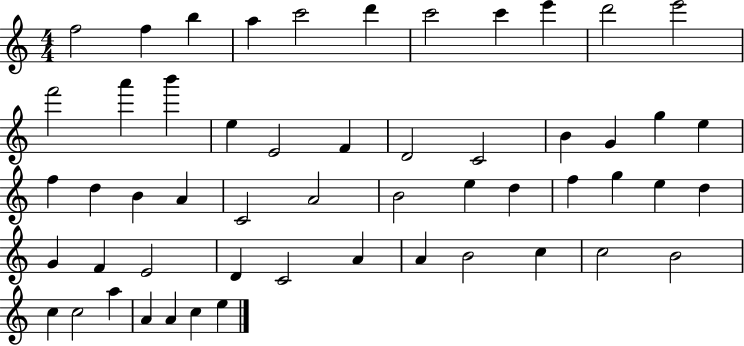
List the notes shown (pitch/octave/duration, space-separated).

F5/h F5/q B5/q A5/q C6/h D6/q C6/h C6/q E6/q D6/h E6/h F6/h A6/q B6/q E5/q E4/h F4/q D4/h C4/h B4/q G4/q G5/q E5/q F5/q D5/q B4/q A4/q C4/h A4/h B4/h E5/q D5/q F5/q G5/q E5/q D5/q G4/q F4/q E4/h D4/q C4/h A4/q A4/q B4/h C5/q C5/h B4/h C5/q C5/h A5/q A4/q A4/q C5/q E5/q